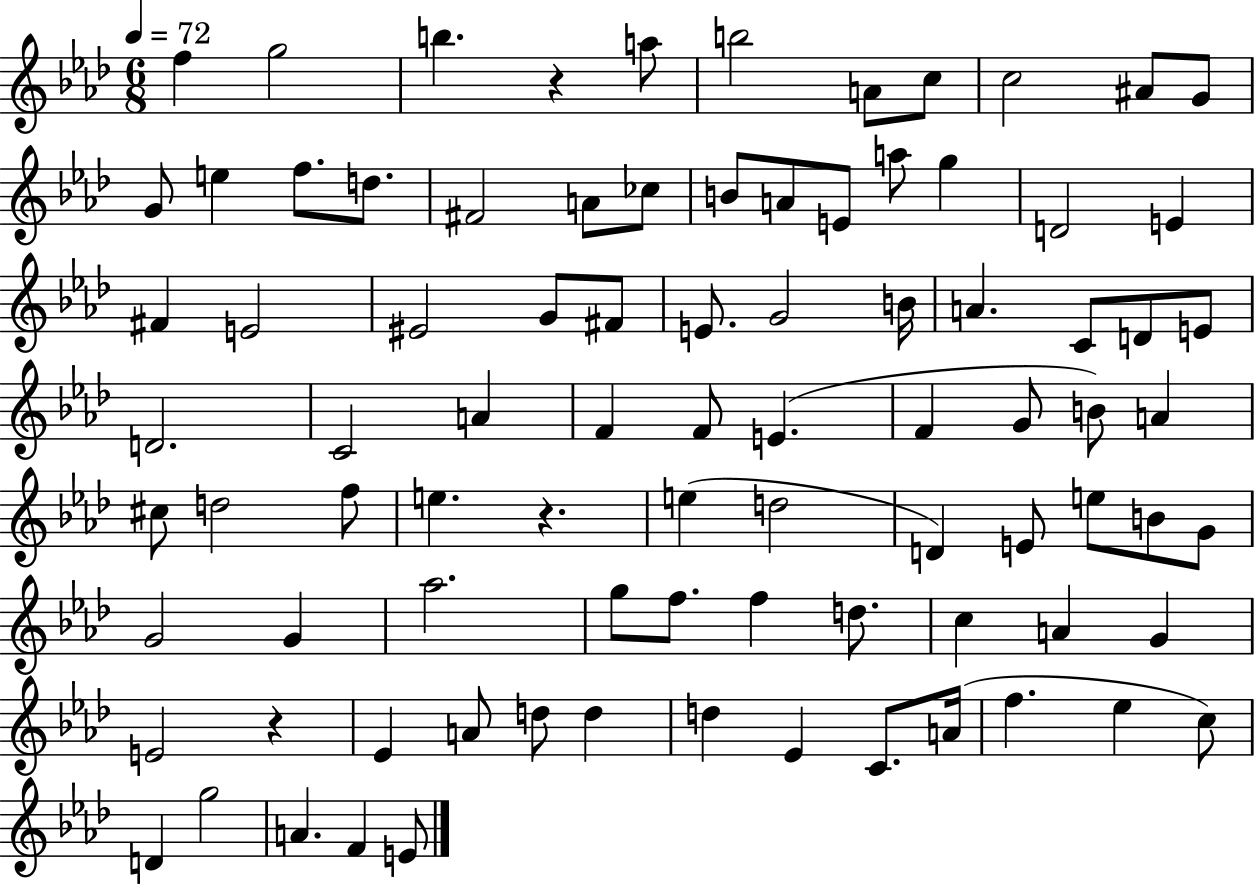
F5/q G5/h B5/q. R/q A5/e B5/h A4/e C5/e C5/h A#4/e G4/e G4/e E5/q F5/e. D5/e. F#4/h A4/e Cb5/e B4/e A4/e E4/e A5/e G5/q D4/h E4/q F#4/q E4/h E#4/h G4/e F#4/e E4/e. G4/h B4/s A4/q. C4/e D4/e E4/e D4/h. C4/h A4/q F4/q F4/e E4/q. F4/q G4/e B4/e A4/q C#5/e D5/h F5/e E5/q. R/q. E5/q D5/h D4/q E4/e E5/e B4/e G4/e G4/h G4/q Ab5/h. G5/e F5/e. F5/q D5/e. C5/q A4/q G4/q E4/h R/q Eb4/q A4/e D5/e D5/q D5/q Eb4/q C4/e. A4/s F5/q. Eb5/q C5/e D4/q G5/h A4/q. F4/q E4/e